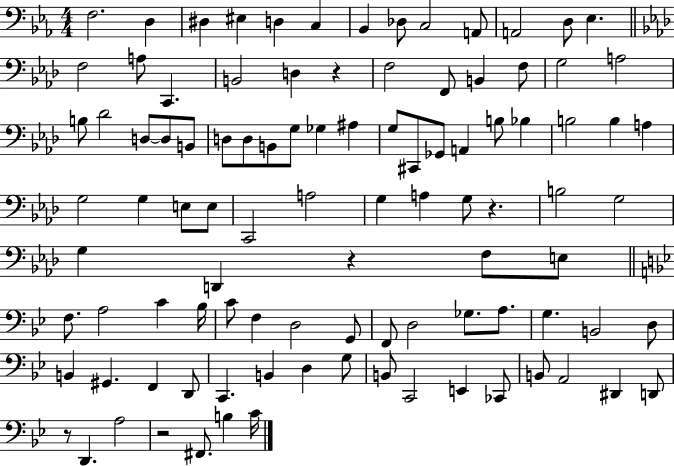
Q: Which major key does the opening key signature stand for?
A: Eb major